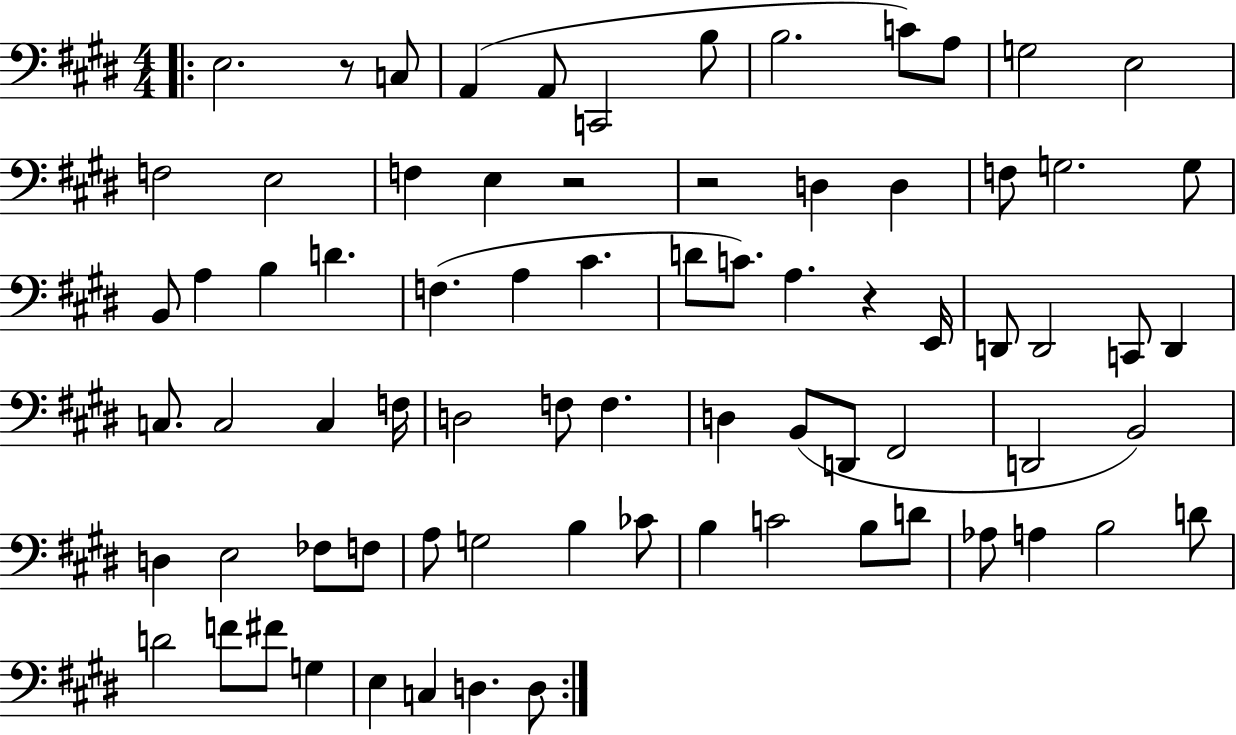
{
  \clef bass
  \numericTimeSignature
  \time 4/4
  \key e \major
  \repeat volta 2 { \bar ".|:" e2. r8 c8 | a,4( a,8 c,2 b8 | b2. c'8) a8 | g2 e2 | \break f2 e2 | f4 e4 r2 | r2 d4 d4 | f8 g2. g8 | \break b,8 a4 b4 d'4. | f4.( a4 cis'4. | d'8 c'8.) a4. r4 e,16 | d,8 d,2 c,8 d,4 | \break c8. c2 c4 f16 | d2 f8 f4. | d4 b,8( d,8 fis,2 | d,2 b,2) | \break d4 e2 fes8 f8 | a8 g2 b4 ces'8 | b4 c'2 b8 d'8 | aes8 a4 b2 d'8 | \break d'2 f'8 fis'8 g4 | e4 c4 d4. d8 | }
}